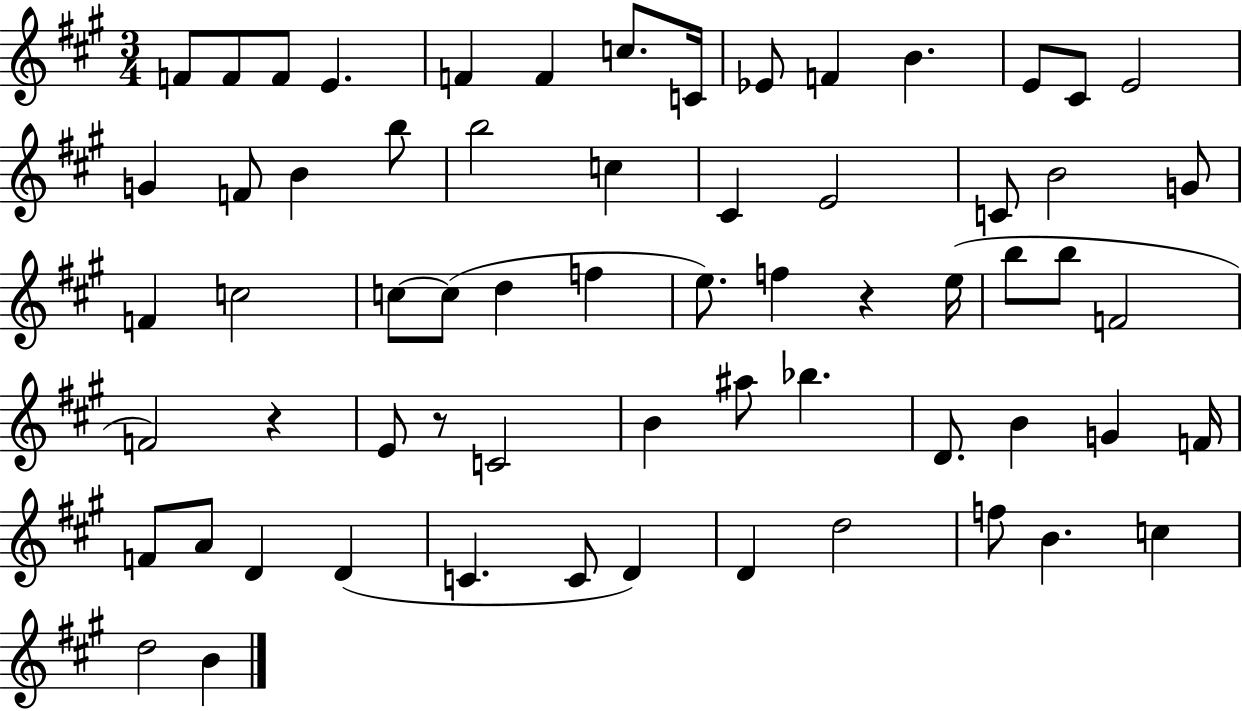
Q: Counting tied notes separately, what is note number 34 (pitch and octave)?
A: E5